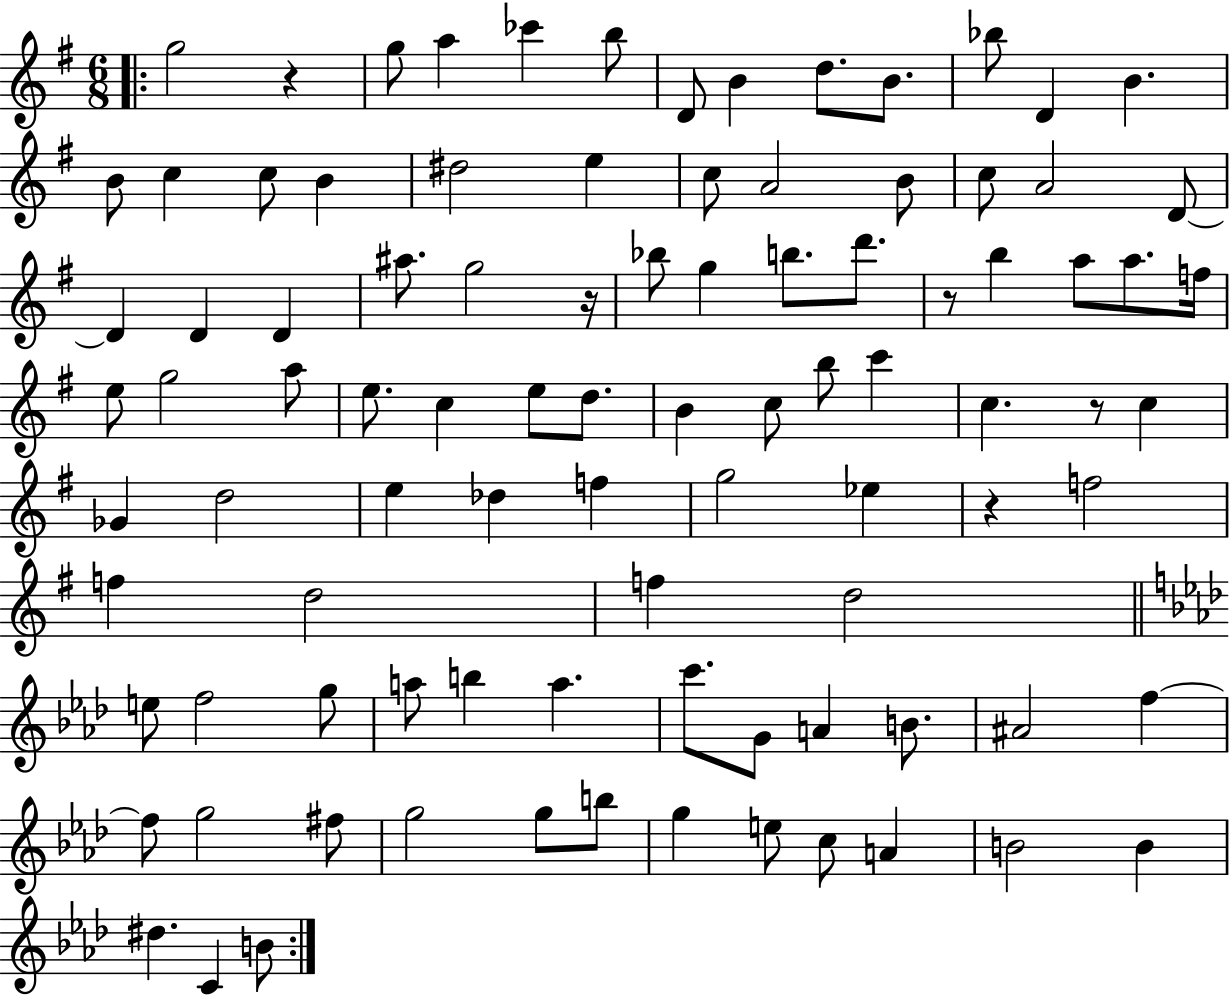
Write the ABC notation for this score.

X:1
T:
M:6/8
L:1/8
K:G
|: g4 z2 | g a2 _c'2 b | D B2 d3/2 B3/2 | _b D2 =B3 |
B c2 c B2 | ^d4 e2 | c A4 B | c A4 D- |
D2 D2 D2 | ^a3/2 g4 z/2 | _b g2 =b3/2 d'3/2 | z b2 a a3/2 =f/2 |
e g4 a | e3/2 c2 e d3/2 | B2 c b c'2 | c3 z c2 |
_G2 d4 | e2 _d2 =f2 | g4 _e2 | z2 =f4 |
=f2 d4 | =f2 d4 ||
K:Fm
=e f4 g | =a =b2 =a3 | c'3/2 G =A2 =B3/2 | ^A4 f2- |
f g4 ^f | g4 g =b | g2 =e c =A2 | =B4 =B2 |
^d3 C2 =B :|